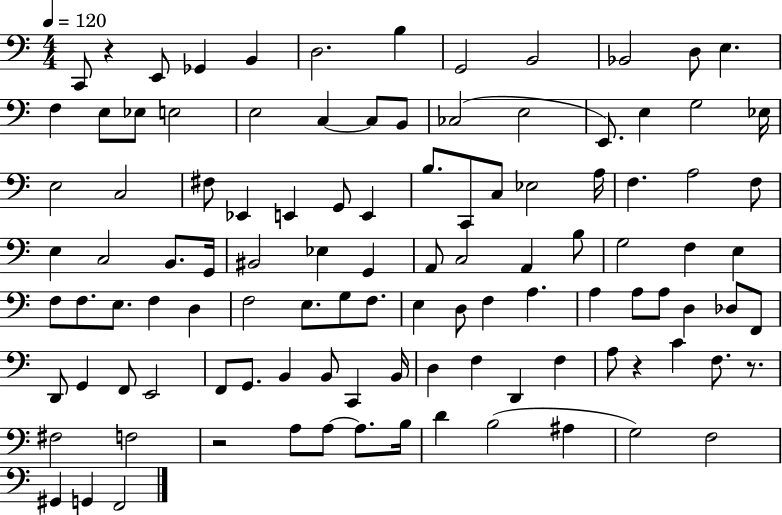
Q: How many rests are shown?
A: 4